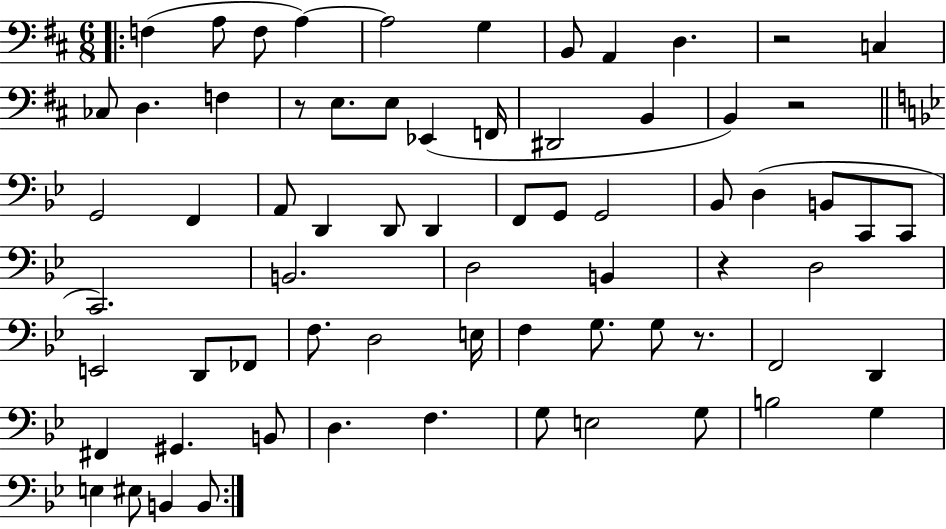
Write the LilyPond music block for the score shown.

{
  \clef bass
  \numericTimeSignature
  \time 6/8
  \key d \major
  \repeat volta 2 { \bar ".|:" f4( a8 f8 a4~) | a2 g4 | b,8 a,4 d4. | r2 c4 | \break ces8 d4. f4 | r8 e8. e8 ees,4( f,16 | dis,2 b,4 | b,4) r2 | \break \bar "||" \break \key bes \major g,2 f,4 | a,8 d,4 d,8 d,4 | f,8 g,8 g,2 | bes,8 d4( b,8 c,8 c,8 | \break c,2.) | b,2. | d2 b,4 | r4 d2 | \break e,2 d,8 fes,8 | f8. d2 e16 | f4 g8. g8 r8. | f,2 d,4 | \break fis,4 gis,4. b,8 | d4. f4. | g8 e2 g8 | b2 g4 | \break e4 eis8 b,4 b,8 | }
}